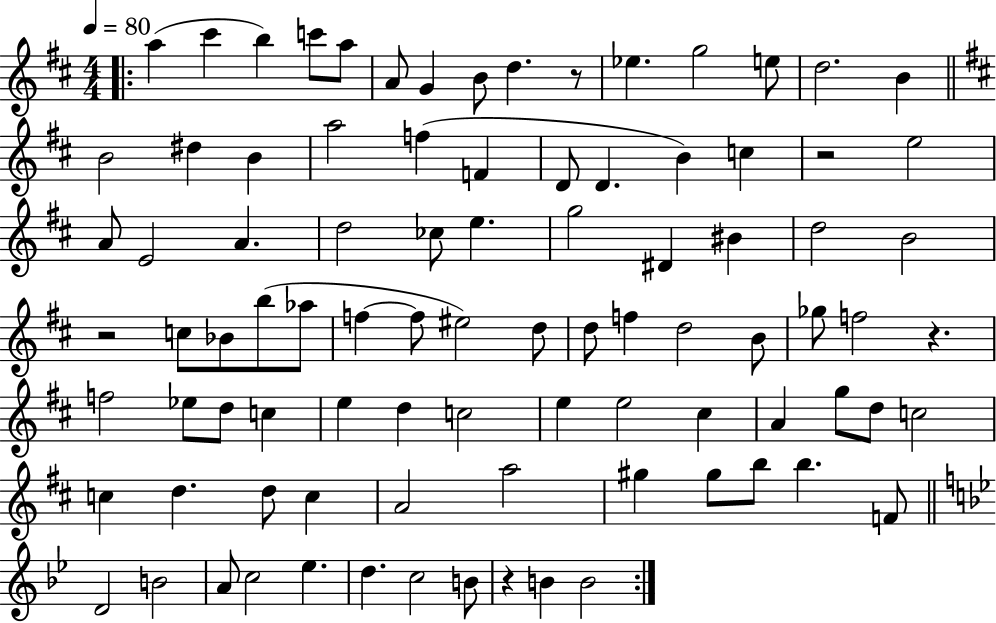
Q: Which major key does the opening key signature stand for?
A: D major